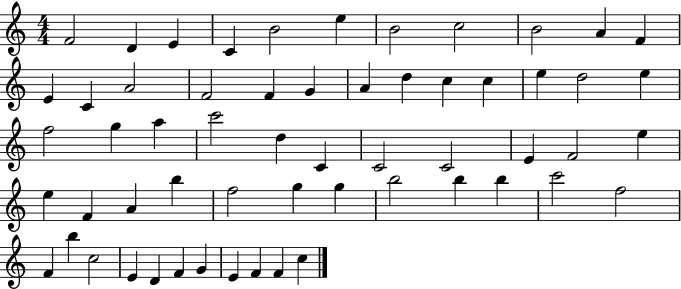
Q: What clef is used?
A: treble